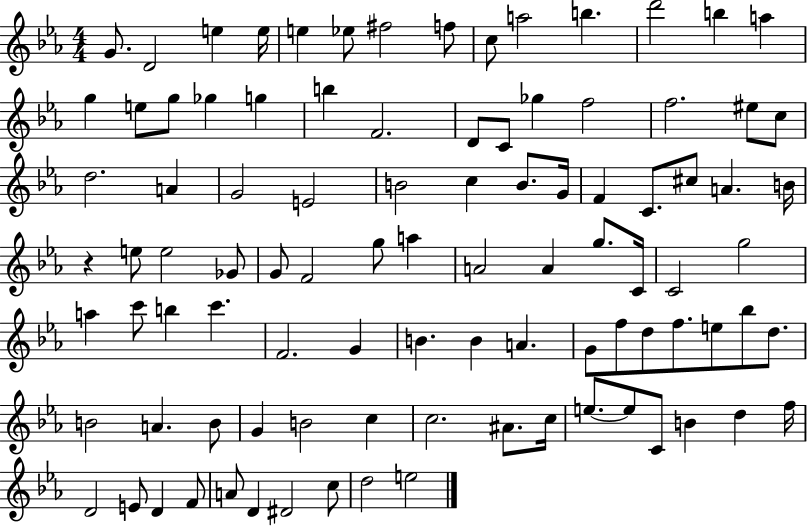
X:1
T:
M:4/4
L:1/8
K:Eb
G3/2 D4 =e2 =e/2 | =e2 _e ^f4 =f | c =a4 =b3 | d'4 =b2 =a2 |
g2 =e g _g2 =g2 | =b2 F6 | D C _g2 f4 | f6 ^e c |
d6 =A2 | G4 =E4 | =B4 c2 =B3/2 G/2 | F2 C3/2 ^c =A3 =B/2 |
z2 =e =e4 _G | G F4 g =a2 | =A4 =A2 g3/2 C/2 | C4 g4 |
=a2 c' =b2 c'3 | F6 G2 | =B3 =B2 =A3 | G f d f3/2 =e b d3/2 |
=B4 =A3 =B | G2 =B4 c2 | c6 ^A3/2 c/2 | =e3/2- =e C =B2 d2 f/2 |
D4 =E D2 F | =A D2 ^D4 c | d4 =e4 |]